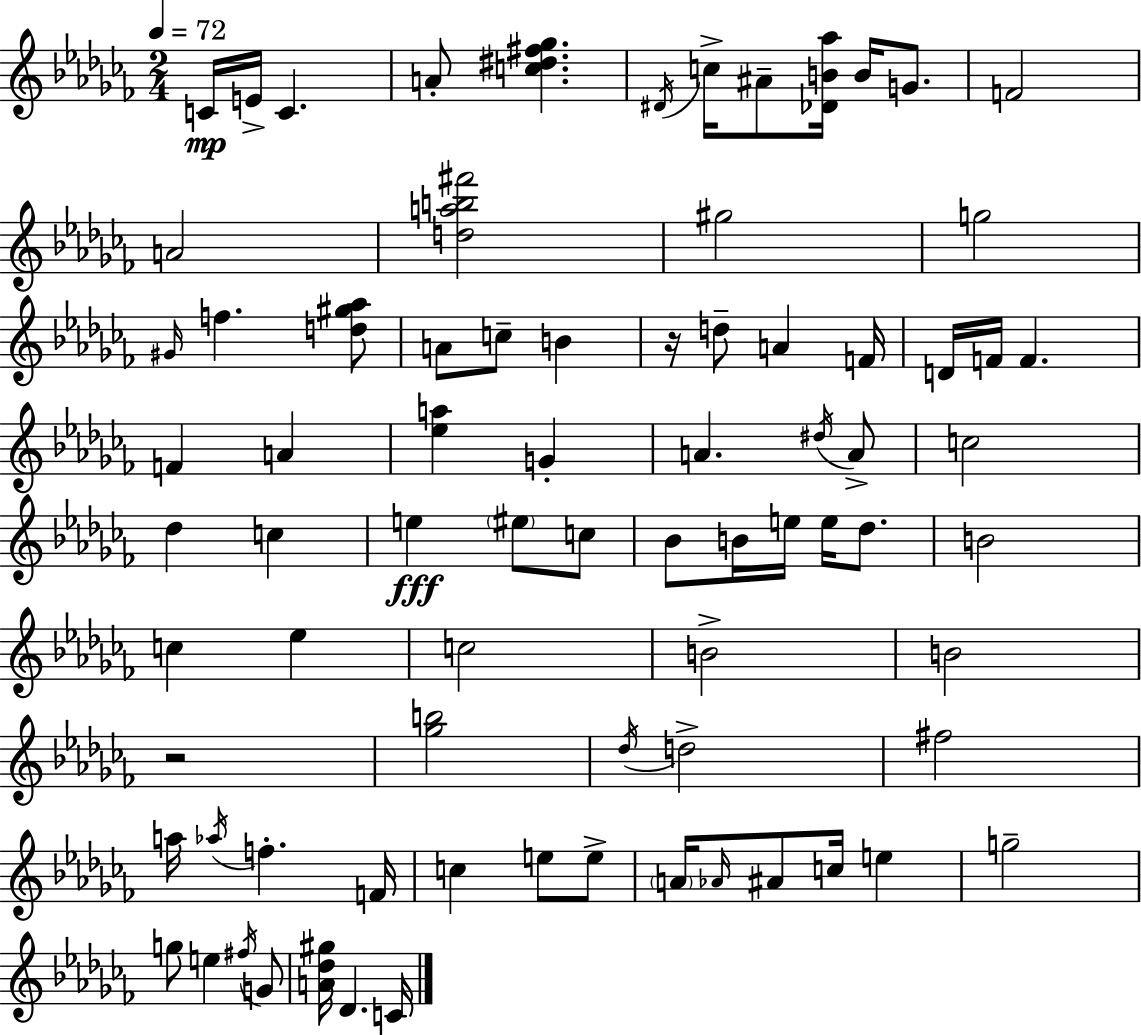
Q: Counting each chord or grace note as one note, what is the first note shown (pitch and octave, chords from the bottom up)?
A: C4